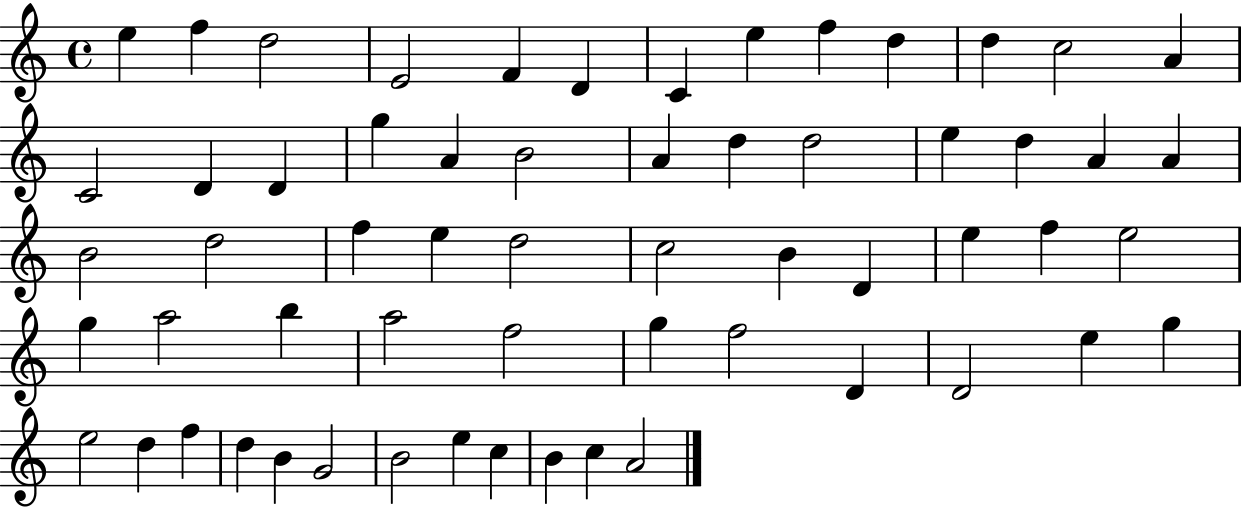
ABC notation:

X:1
T:
M:C
L:1/8
K:C
e2 f2 d4 | E4 F2 D2 | C2 e2 f2 d2 | d2 c4 A2 |
C4 D2 D2 | g2 A2 B4 | A2 d2 d4 | e2 d2 A2 A2 |
B4 d4 | f2 e2 d4 | c4 B2 D2 | e2 f2 e4 |
g2 a4 b2 | a4 f4 | g2 f4 D2 | D4 e2 g2 |
e4 d2 f2 | d2 B2 G4 | B4 e2 c2 | B2 c2 A4 |]